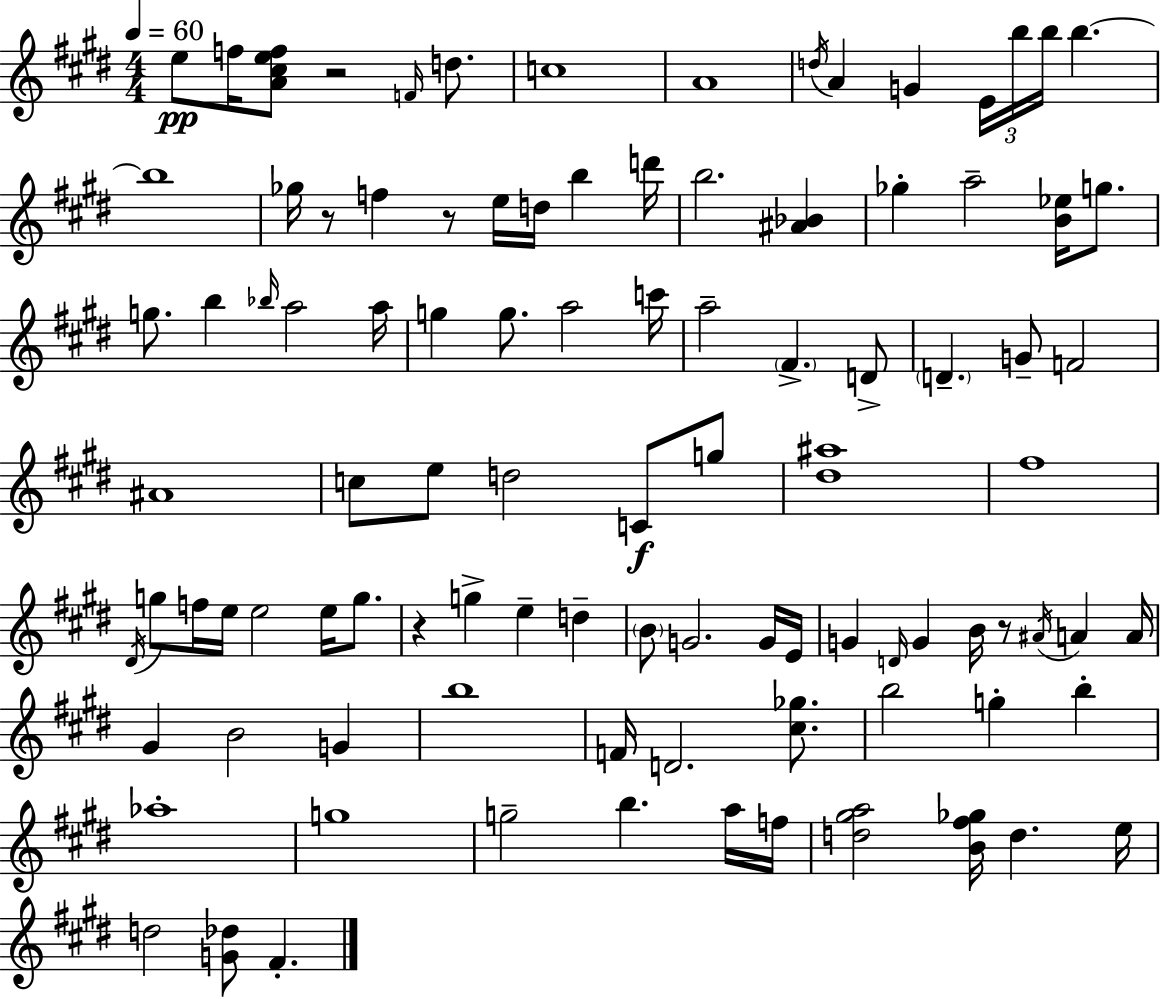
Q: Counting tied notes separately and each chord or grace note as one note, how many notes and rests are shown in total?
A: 99